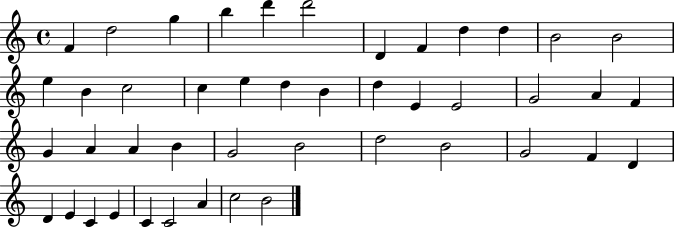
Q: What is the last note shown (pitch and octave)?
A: B4